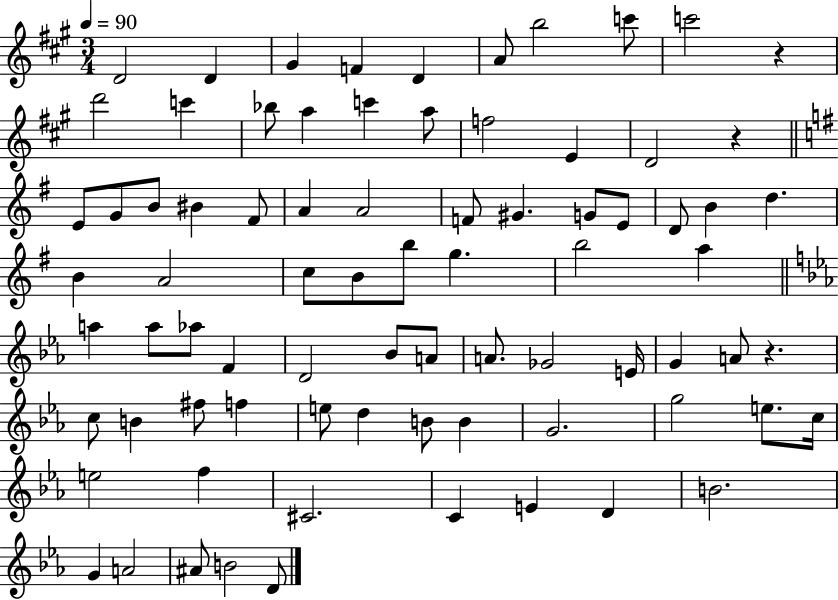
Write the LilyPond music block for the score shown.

{
  \clef treble
  \numericTimeSignature
  \time 3/4
  \key a \major
  \tempo 4 = 90
  d'2 d'4 | gis'4 f'4 d'4 | a'8 b''2 c'''8 | c'''2 r4 | \break d'''2 c'''4 | bes''8 a''4 c'''4 a''8 | f''2 e'4 | d'2 r4 | \break \bar "||" \break \key e \minor e'8 g'8 b'8 bis'4 fis'8 | a'4 a'2 | f'8 gis'4. g'8 e'8 | d'8 b'4 d''4. | \break b'4 a'2 | c''8 b'8 b''8 g''4. | b''2 a''4 | \bar "||" \break \key ees \major a''4 a''8 aes''8 f'4 | d'2 bes'8 a'8 | a'8. ges'2 e'16 | g'4 a'8 r4. | \break c''8 b'4 fis''8 f''4 | e''8 d''4 b'8 b'4 | g'2. | g''2 e''8. c''16 | \break e''2 f''4 | cis'2. | c'4 e'4 d'4 | b'2. | \break g'4 a'2 | ais'8 b'2 d'8 | \bar "|."
}